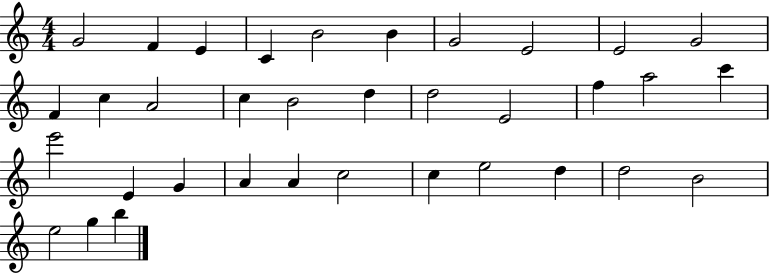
G4/h F4/q E4/q C4/q B4/h B4/q G4/h E4/h E4/h G4/h F4/q C5/q A4/h C5/q B4/h D5/q D5/h E4/h F5/q A5/h C6/q E6/h E4/q G4/q A4/q A4/q C5/h C5/q E5/h D5/q D5/h B4/h E5/h G5/q B5/q